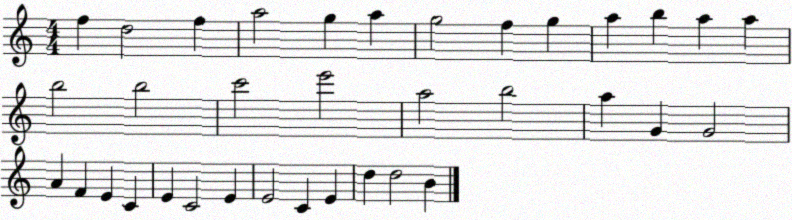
X:1
T:
M:4/4
L:1/8
K:C
f2 d4 f2 | a4 g2 a2 | g4 f2 g2 | a2 b2 a2 a2 |
b4 b4 | c'4 e'4 | a4 b4 | a2 G2 G4 |
A2 F2 E2 C2 | E2 C4 E2 | E4 C2 E2 | d2 d4 B2 |]